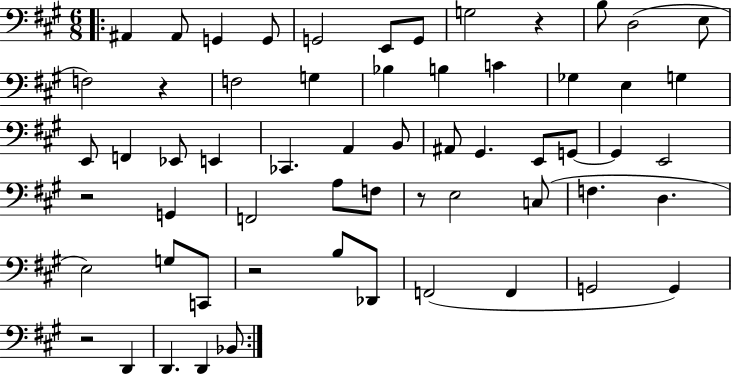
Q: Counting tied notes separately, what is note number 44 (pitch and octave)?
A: C2